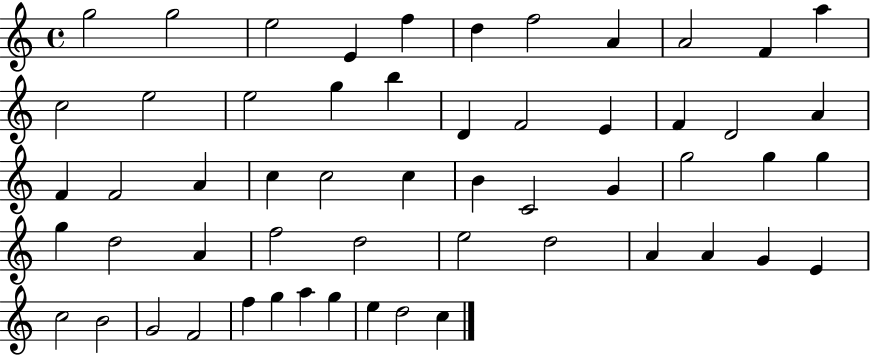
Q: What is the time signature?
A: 4/4